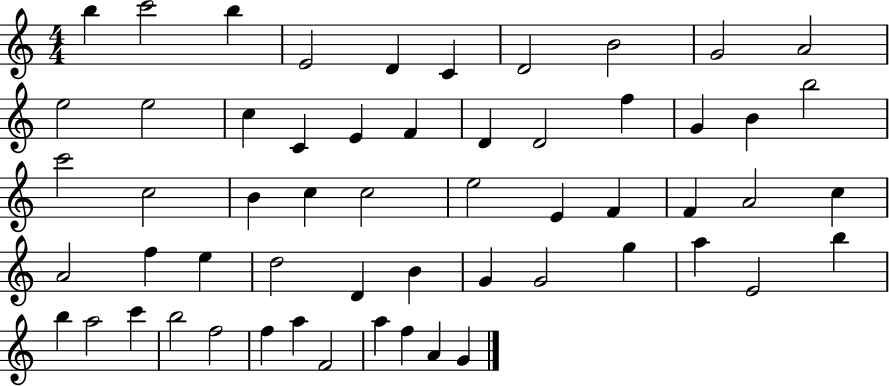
{
  \clef treble
  \numericTimeSignature
  \time 4/4
  \key c \major
  b''4 c'''2 b''4 | e'2 d'4 c'4 | d'2 b'2 | g'2 a'2 | \break e''2 e''2 | c''4 c'4 e'4 f'4 | d'4 d'2 f''4 | g'4 b'4 b''2 | \break c'''2 c''2 | b'4 c''4 c''2 | e''2 e'4 f'4 | f'4 a'2 c''4 | \break a'2 f''4 e''4 | d''2 d'4 b'4 | g'4 g'2 g''4 | a''4 e'2 b''4 | \break b''4 a''2 c'''4 | b''2 f''2 | f''4 a''4 f'2 | a''4 f''4 a'4 g'4 | \break \bar "|."
}